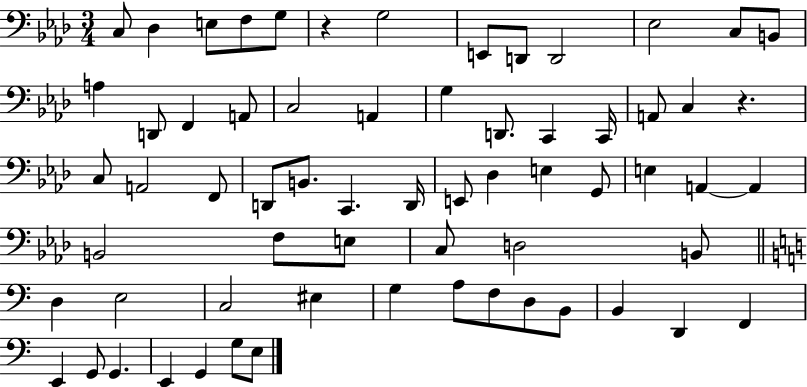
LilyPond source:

{
  \clef bass
  \numericTimeSignature
  \time 3/4
  \key aes \major
  c8 des4 e8 f8 g8 | r4 g2 | e,8 d,8 d,2 | ees2 c8 b,8 | \break a4 d,8 f,4 a,8 | c2 a,4 | g4 d,8. c,4 c,16 | a,8 c4 r4. | \break c8 a,2 f,8 | d,8 b,8. c,4. d,16 | e,8 des4 e4 g,8 | e4 a,4~ a,4 | \break b,2 f8 e8 | c8 d2 b,8 | \bar "||" \break \key c \major d4 e2 | c2 eis4 | g4 a8 f8 d8 b,8 | b,4 d,4 f,4 | \break e,4 g,8 g,4. | e,4 g,4 g8 e8 | \bar "|."
}